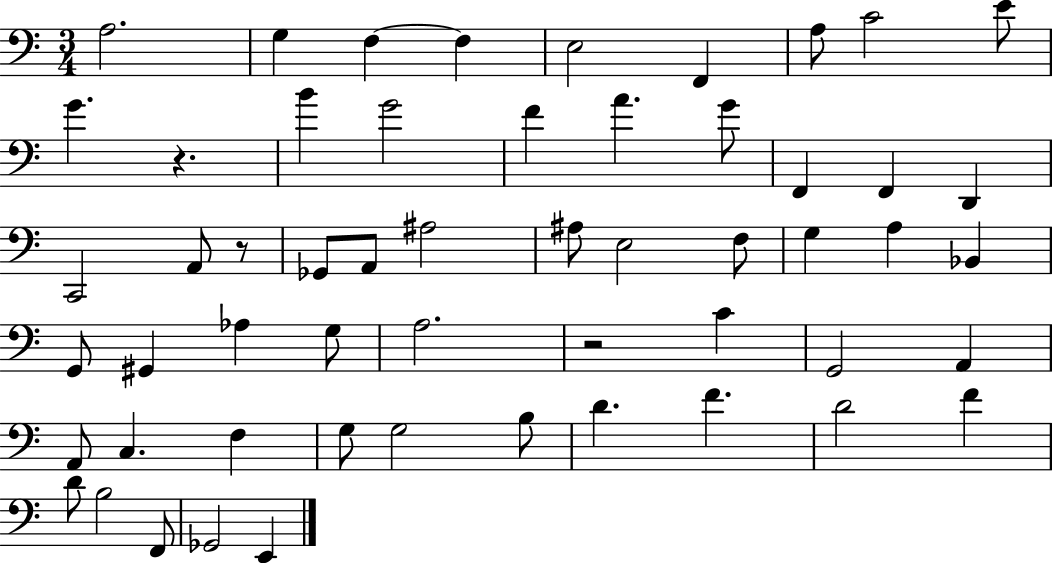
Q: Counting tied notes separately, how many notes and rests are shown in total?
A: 55